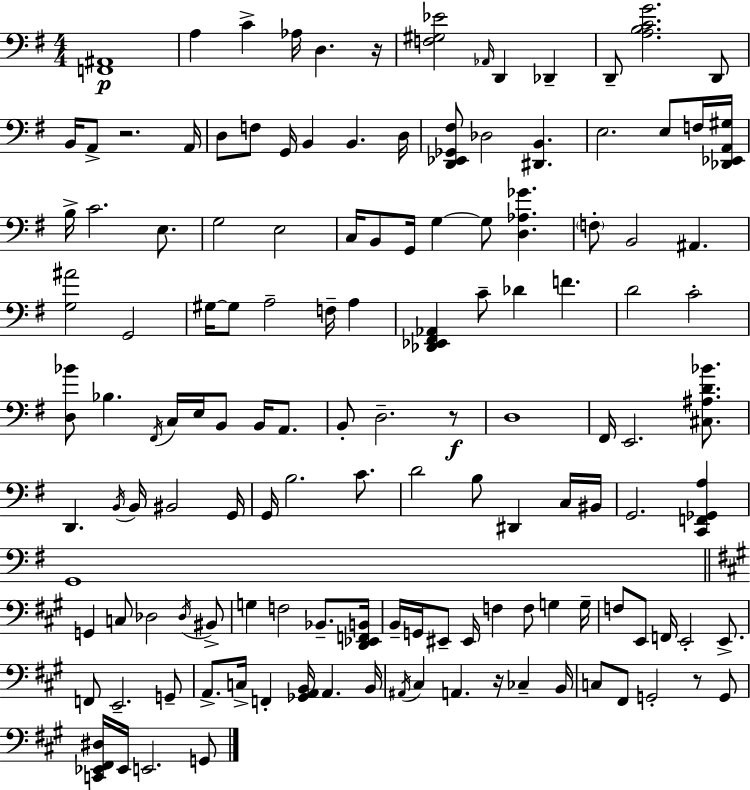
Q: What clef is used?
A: bass